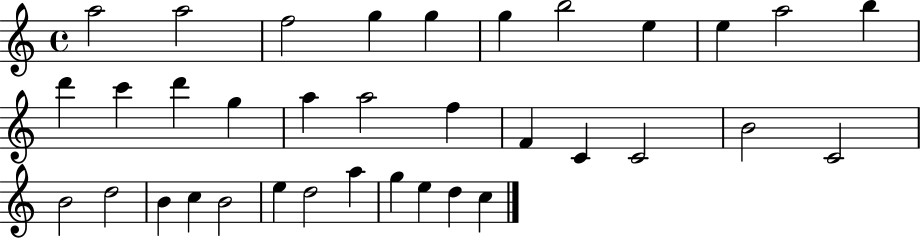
{
  \clef treble
  \time 4/4
  \defaultTimeSignature
  \key c \major
  a''2 a''2 | f''2 g''4 g''4 | g''4 b''2 e''4 | e''4 a''2 b''4 | \break d'''4 c'''4 d'''4 g''4 | a''4 a''2 f''4 | f'4 c'4 c'2 | b'2 c'2 | \break b'2 d''2 | b'4 c''4 b'2 | e''4 d''2 a''4 | g''4 e''4 d''4 c''4 | \break \bar "|."
}